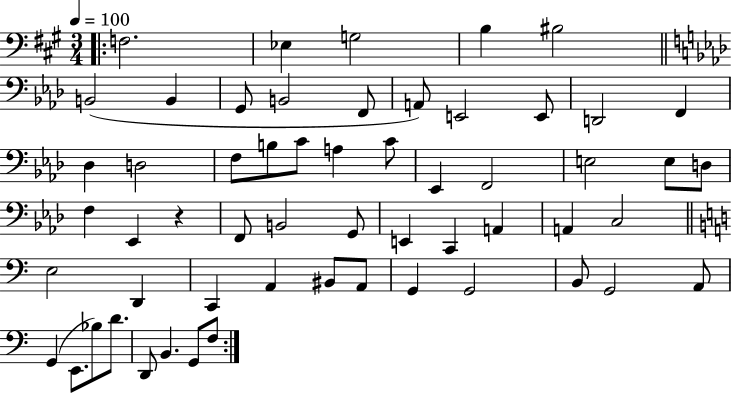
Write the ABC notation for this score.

X:1
T:
M:3/4
L:1/8
Q:1/4=100
K:A clef=bass
|: =F,6 | _E,2 =G,4 | B,2 ^B,4 ||
K:Ab clef=bass
(=B,,4 =B,,2 | G,, =B,,4 F,, | =A,,) =E,,4 =E,, | =D,,4 F,,2 |
D,2 =D,4 | F, =B, C =A,2 C | E,,2 F,,4 | =E,4 =E, =D, |
F,2 E,,2 z2 | F,, =B,,4 G,, | =E,,2 C,,2 =A,,2 | =A,,2 C,4 ||
K:C clef=bass
E,4 D,,2 | C,,2 A,,2 ^B,, A,, | G,,2 G,,4 | B,, G,,4 A,, |
(G,,2 E,,3/2 _B,) D3/2 | D,, B,,3 G,, F, :|